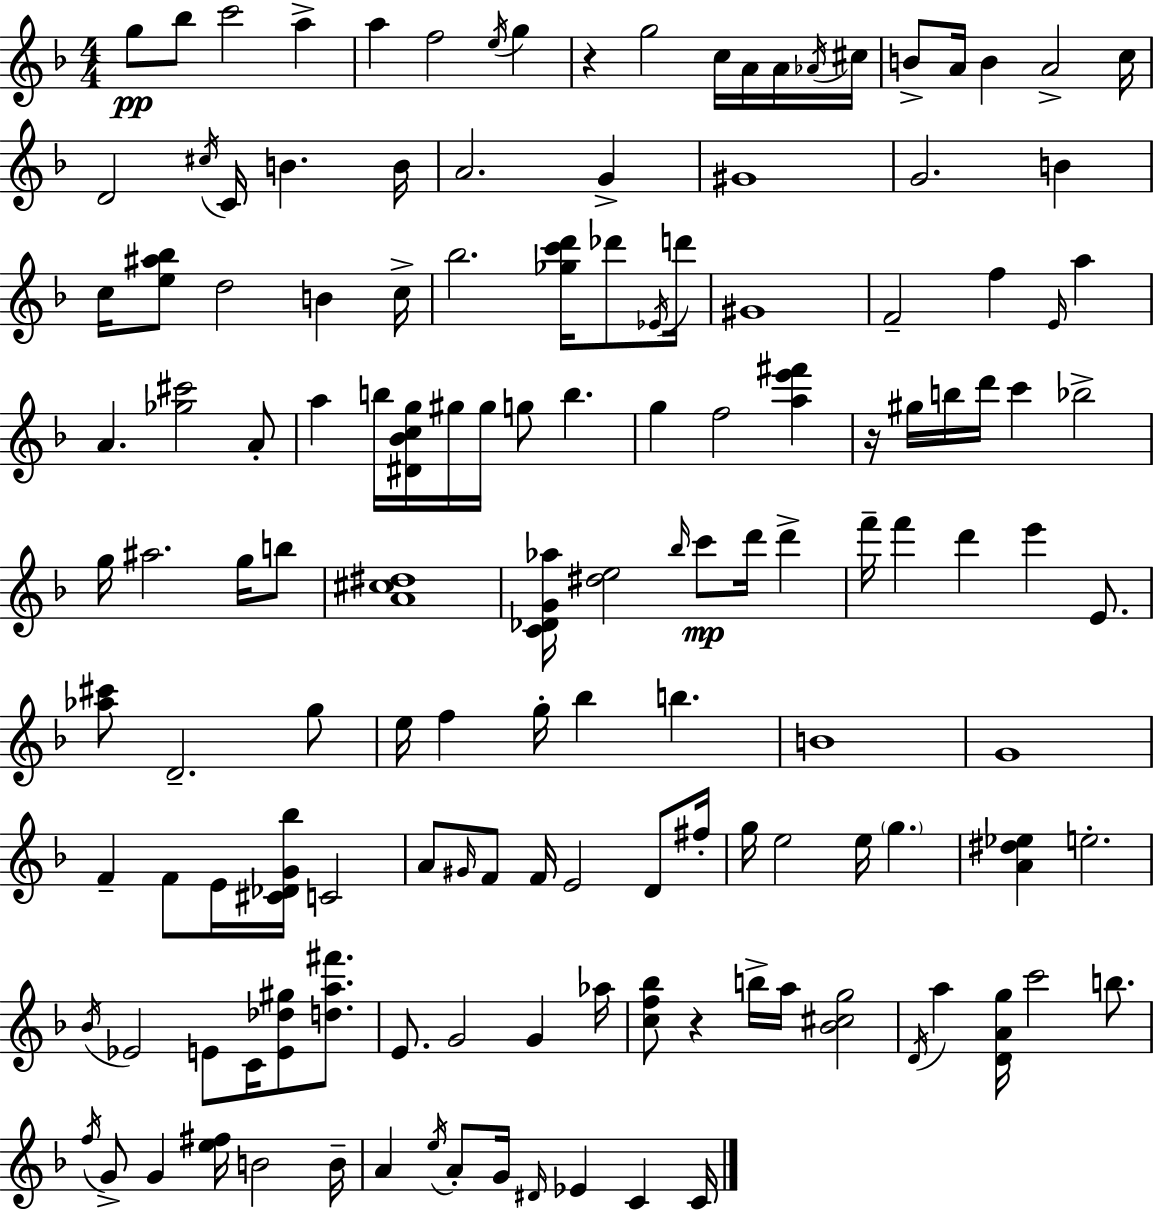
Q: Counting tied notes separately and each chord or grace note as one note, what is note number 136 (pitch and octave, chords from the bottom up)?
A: D#4